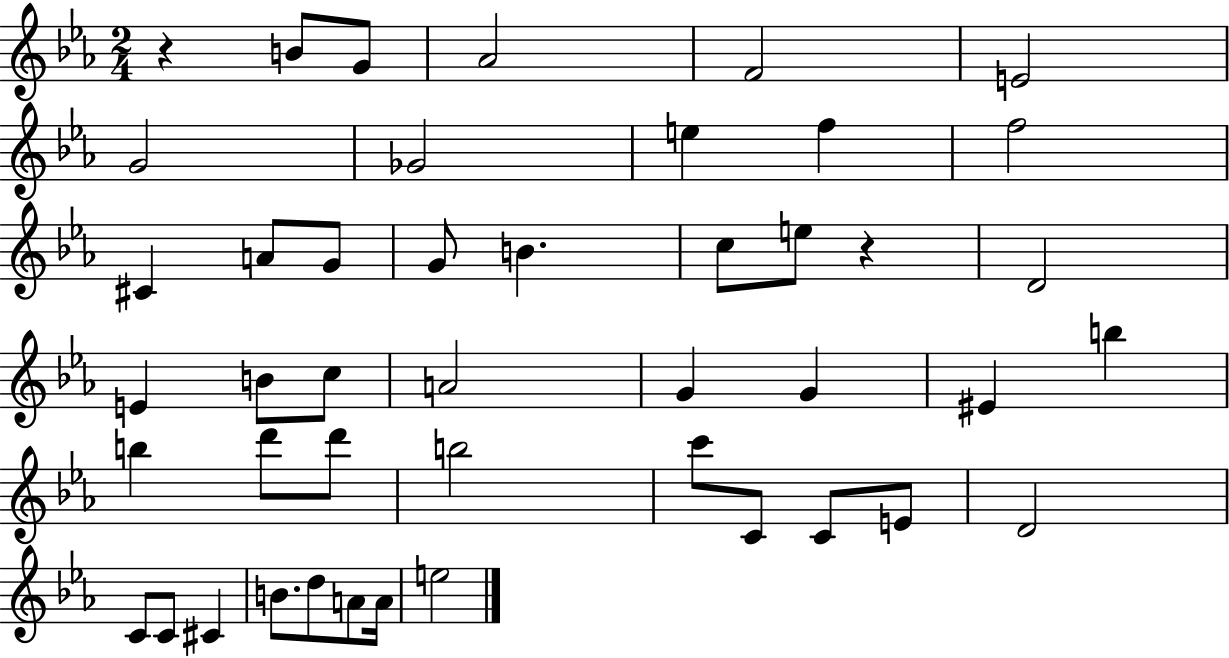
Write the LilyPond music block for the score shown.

{
  \clef treble
  \numericTimeSignature
  \time 2/4
  \key ees \major
  r4 b'8 g'8 | aes'2 | f'2 | e'2 | \break g'2 | ges'2 | e''4 f''4 | f''2 | \break cis'4 a'8 g'8 | g'8 b'4. | c''8 e''8 r4 | d'2 | \break e'4 b'8 c''8 | a'2 | g'4 g'4 | eis'4 b''4 | \break b''4 d'''8 d'''8 | b''2 | c'''8 c'8 c'8 e'8 | d'2 | \break c'8 c'8 cis'4 | b'8. d''8 a'8 a'16 | e''2 | \bar "|."
}